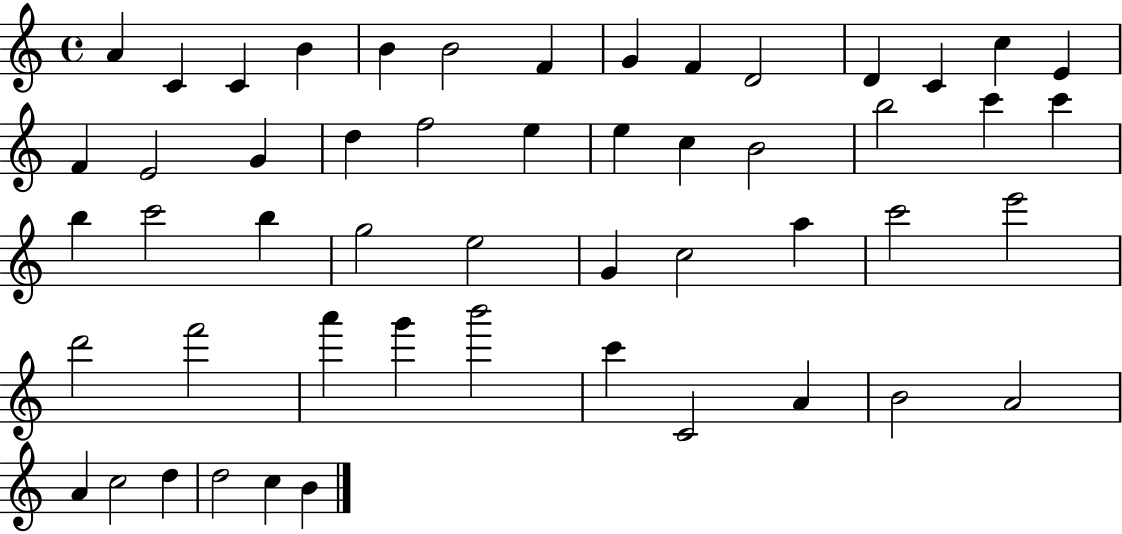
X:1
T:
M:C
L:1/8
K:C
A2 C2 C2 B2 | B2 B4 F2 | G2 F2 D4 | D2 C2 c2 E2 |
F2 E4 G2 | d2 f4 e2 | e2 c2 B4 | b4 c'2 c'2 |
b2 c'4 b2 | g4 e4 | G2 c4 a2 | c'4 e'4 |
d'4 f'4 | a'2 g'2 b'4 | c'2 C4 A2 | B4 A4 |
A2 c4 d2 | d4 c2 B2 |]